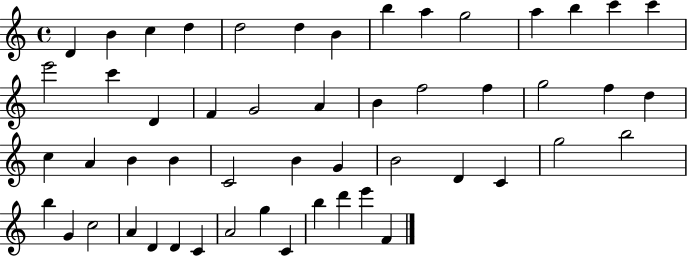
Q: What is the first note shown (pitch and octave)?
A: D4